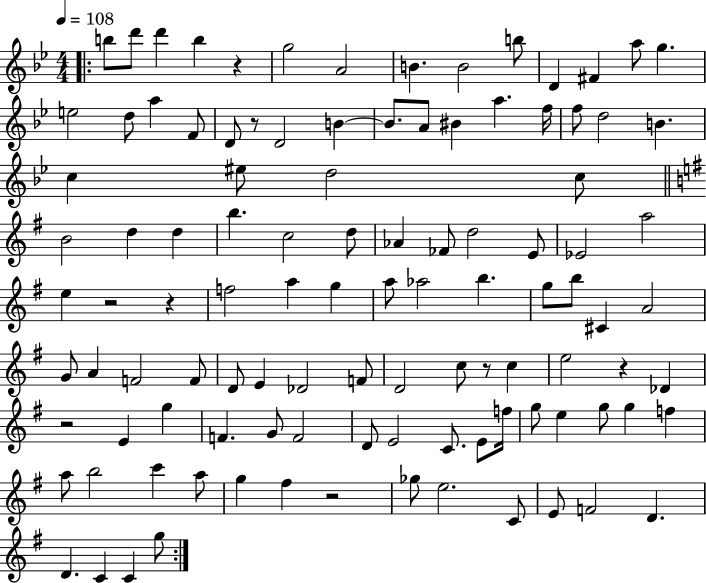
{
  \clef treble
  \numericTimeSignature
  \time 4/4
  \key bes \major
  \tempo 4 = 108
  \repeat volta 2 { \bar ".|:" b''8 d'''8 d'''4 b''4 r4 | g''2 a'2 | b'4. b'2 b''8 | d'4 fis'4 a''8 g''4. | \break e''2 d''8 a''4 f'8 | d'8 r8 d'2 b'4~ | b'8. a'8 bis'4 a''4. f''16 | f''8 d''2 b'4. | \break c''4 eis''8 d''2 c''8 | \bar "||" \break \key g \major b'2 d''4 d''4 | b''4. c''2 d''8 | aes'4 fes'8 d''2 e'8 | ees'2 a''2 | \break e''4 r2 r4 | f''2 a''4 g''4 | a''8 aes''2 b''4. | g''8 b''8 cis'4 a'2 | \break g'8 a'4 f'2 f'8 | d'8 e'4 des'2 f'8 | d'2 c''8 r8 c''4 | e''2 r4 des'4 | \break r2 e'4 g''4 | f'4. g'8 f'2 | d'8 e'2 c'8. e'8 f''16 | g''8 e''4 g''8 g''4 f''4 | \break a''8 b''2 c'''4 a''8 | g''4 fis''4 r2 | ges''8 e''2. c'8 | e'8 f'2 d'4. | \break d'4. c'4 c'4 g''8 | }
}